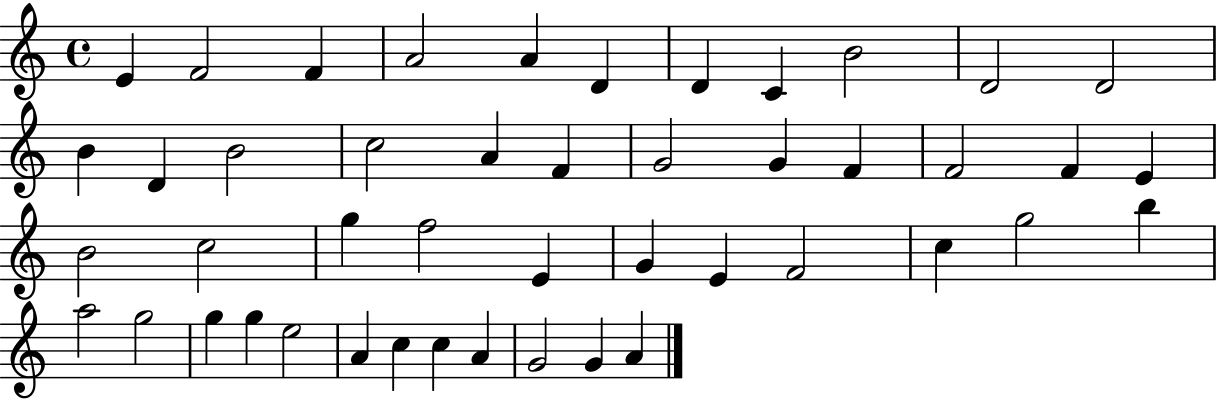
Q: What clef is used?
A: treble